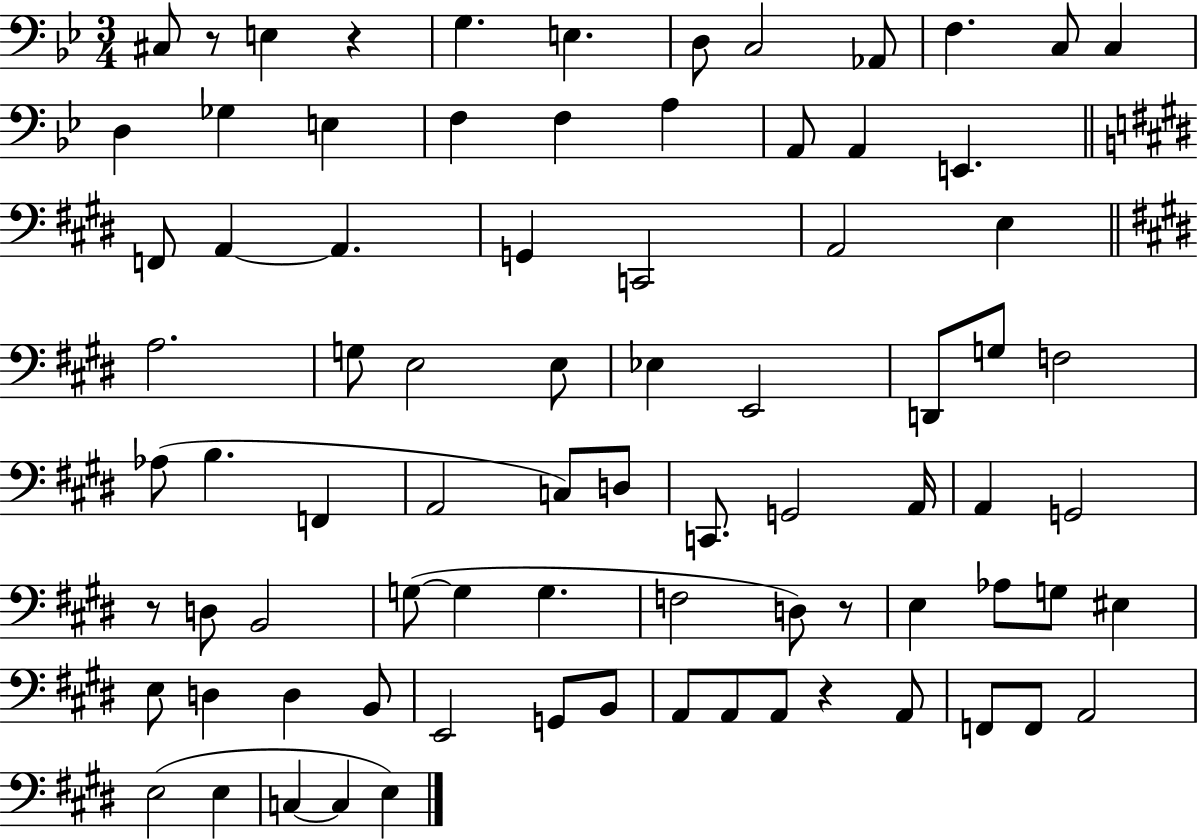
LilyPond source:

{
  \clef bass
  \numericTimeSignature
  \time 3/4
  \key bes \major
  cis8 r8 e4 r4 | g4. e4. | d8 c2 aes,8 | f4. c8 c4 | \break d4 ges4 e4 | f4 f4 a4 | a,8 a,4 e,4. | \bar "||" \break \key e \major f,8 a,4~ a,4. | g,4 c,2 | a,2 e4 | \bar "||" \break \key e \major a2. | g8 e2 e8 | ees4 e,2 | d,8 g8 f2 | \break aes8( b4. f,4 | a,2 c8) d8 | c,8. g,2 a,16 | a,4 g,2 | \break r8 d8 b,2 | g8~( g4 g4. | f2 d8) r8 | e4 aes8 g8 eis4 | \break e8 d4 d4 b,8 | e,2 g,8 b,8 | a,8 a,8 a,8 r4 a,8 | f,8 f,8 a,2 | \break e2( e4 | c4~ c4 e4) | \bar "|."
}